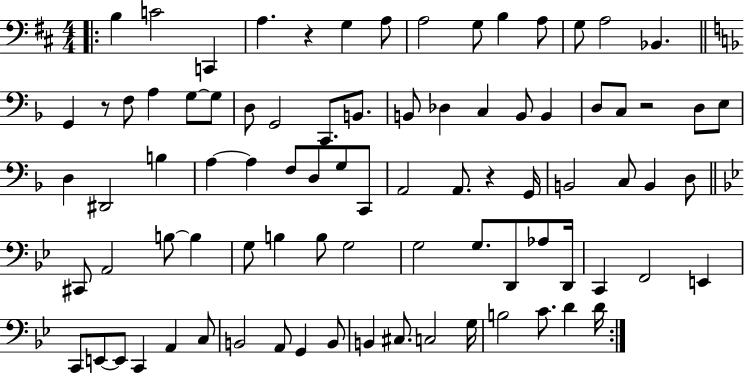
{
  \clef bass
  \numericTimeSignature
  \time 4/4
  \key d \major
  \repeat volta 2 { \bar ".|:" b4 c'2 c,4 | a4. r4 g4 a8 | a2 g8 b4 a8 | g8 a2 bes,4. | \break \bar "||" \break \key f \major g,4 r8 f8 a4 g8~ g8 | d8 g,2 c,8. b,8. | b,8 des4 c4 b,8 b,4 | d8 c8 r2 d8 e8 | \break d4 dis,2 b4 | a4~ a4 f8 d8 g8 c,8 | a,2 a,8. r4 g,16 | b,2 c8 b,4 d8 | \break \bar "||" \break \key bes \major cis,8 a,2 b8~ b4 | g8 b4 b8 g2 | g2 g8. d,8 aes8 d,16 | c,4 f,2 e,4 | \break c,8 e,8~ e,8 c,4 a,4 c8 | b,2 a,8 g,4 b,8 | b,4 cis8. c2 g16 | b2 c'8. d'4 d'16 | \break }
}